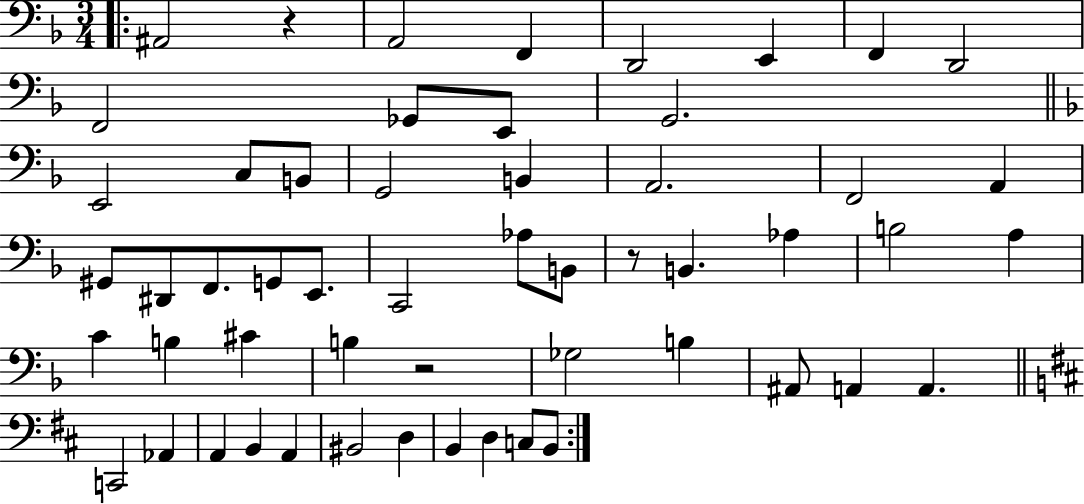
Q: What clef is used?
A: bass